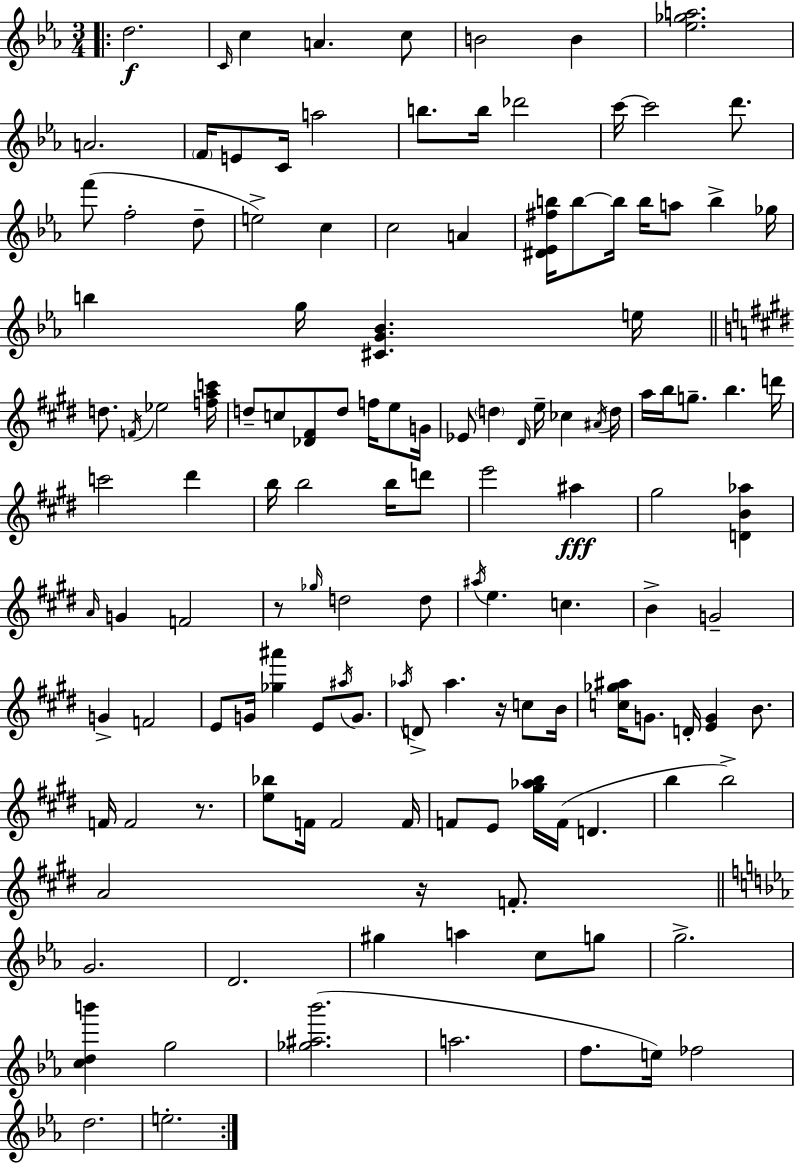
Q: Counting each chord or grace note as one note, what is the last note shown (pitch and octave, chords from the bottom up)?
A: E5